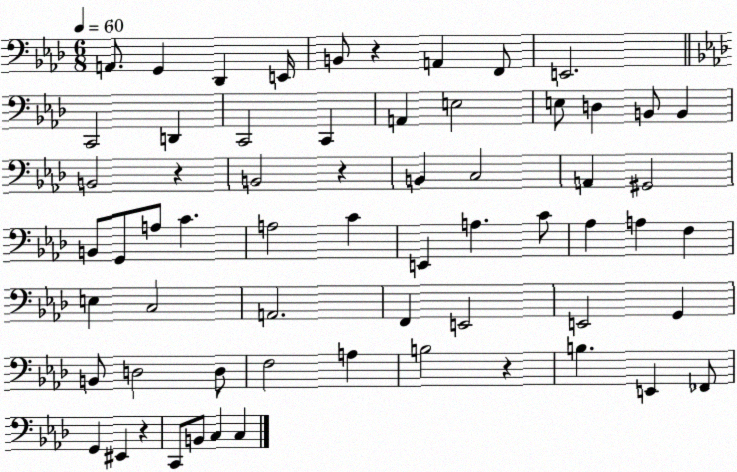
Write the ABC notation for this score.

X:1
T:
M:6/8
L:1/8
Q:1/4=60
K:Ab clef=bass
=A,,3/2 G,,2 D,,2 =E,,/2 | =B,, z2 =A,,2 F,, | =E,,6 ||
K:Ab clef=bass
C,,4 =D,,2 | C,,4 C,,2 | =A,,2 =E,4 | =E, =D,2 =B,, =B,,2 |
=B,,4 z2 | =B,,4 z2 | =B,,2 C,4 | =A,,2 ^G,,4 |
=B,, G,, =A, C3 | =A,4 C2 | =E,,2 =A,3 C | A,2 =A,2 F,2 |
=E,2 C,4 | =A,,6 | F,,2 =E,,4 | =E,,4 G,,2 |
=B,, =D,4 =D, | F,4 =A,2 | =B,4 z2 | =B,3 =E,,2 _F,, |
G,,2 ^E,,2 z2 | C,, =B,, C,2 C,2 |]